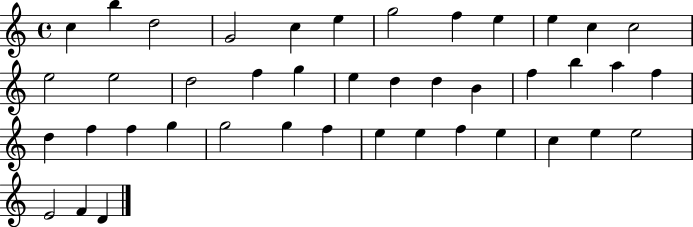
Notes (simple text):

C5/q B5/q D5/h G4/h C5/q E5/q G5/h F5/q E5/q E5/q C5/q C5/h E5/h E5/h D5/h F5/q G5/q E5/q D5/q D5/q B4/q F5/q B5/q A5/q F5/q D5/q F5/q F5/q G5/q G5/h G5/q F5/q E5/q E5/q F5/q E5/q C5/q E5/q E5/h E4/h F4/q D4/q